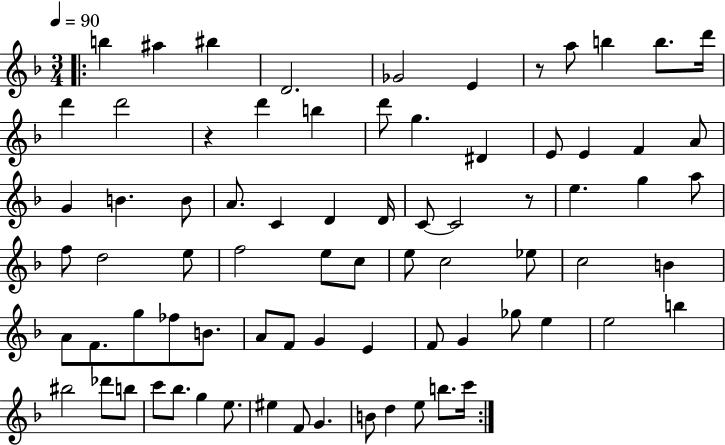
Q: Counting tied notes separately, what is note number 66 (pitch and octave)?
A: E5